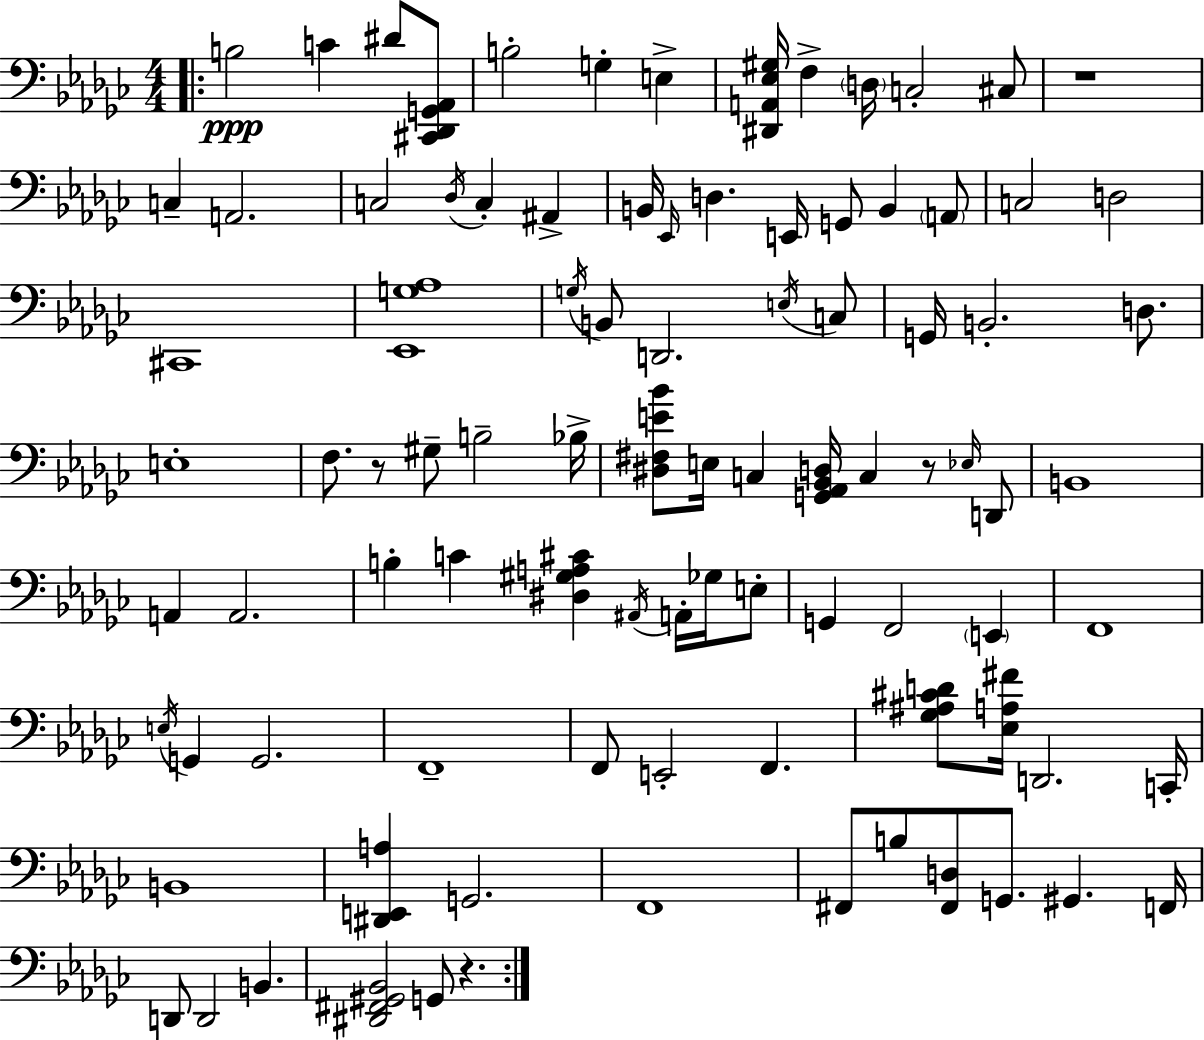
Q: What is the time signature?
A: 4/4